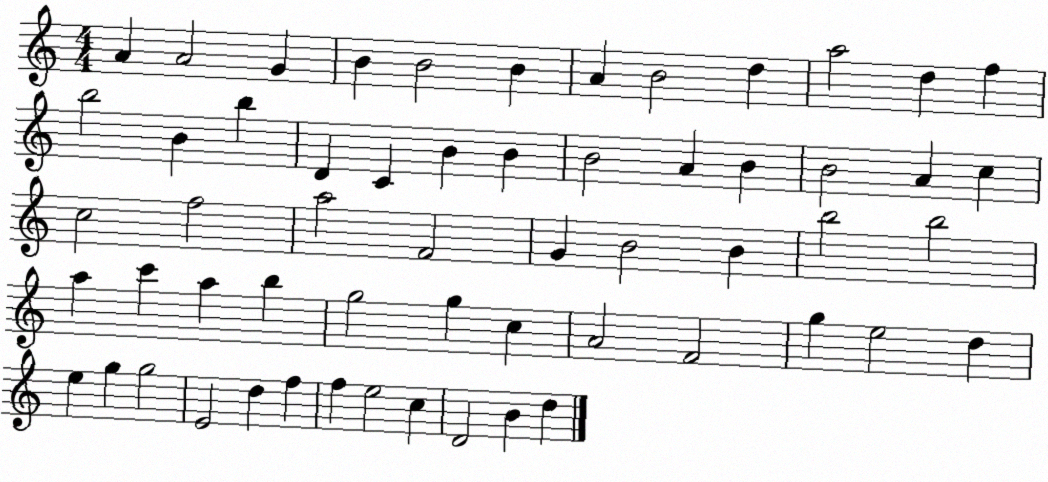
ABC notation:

X:1
T:
M:4/4
L:1/8
K:C
A2 A4 G2 | B2 B4 B2 | A2 B4 d2 | a4 d2 f2 |
b4 B2 b2 | D2 C2 B2 B2 | B4 A2 B2 | B4 A2 c2 |
c4 f4 | a4 F4 | G2 B4 B2 | b4 b4 |
a2 c'2 a2 b2 | g4 g2 c2 | A4 F4 | g2 e4 d2 |
e2 g2 g4 | E4 d2 f2 | f2 e4 c2 | D4 B2 d2 |]